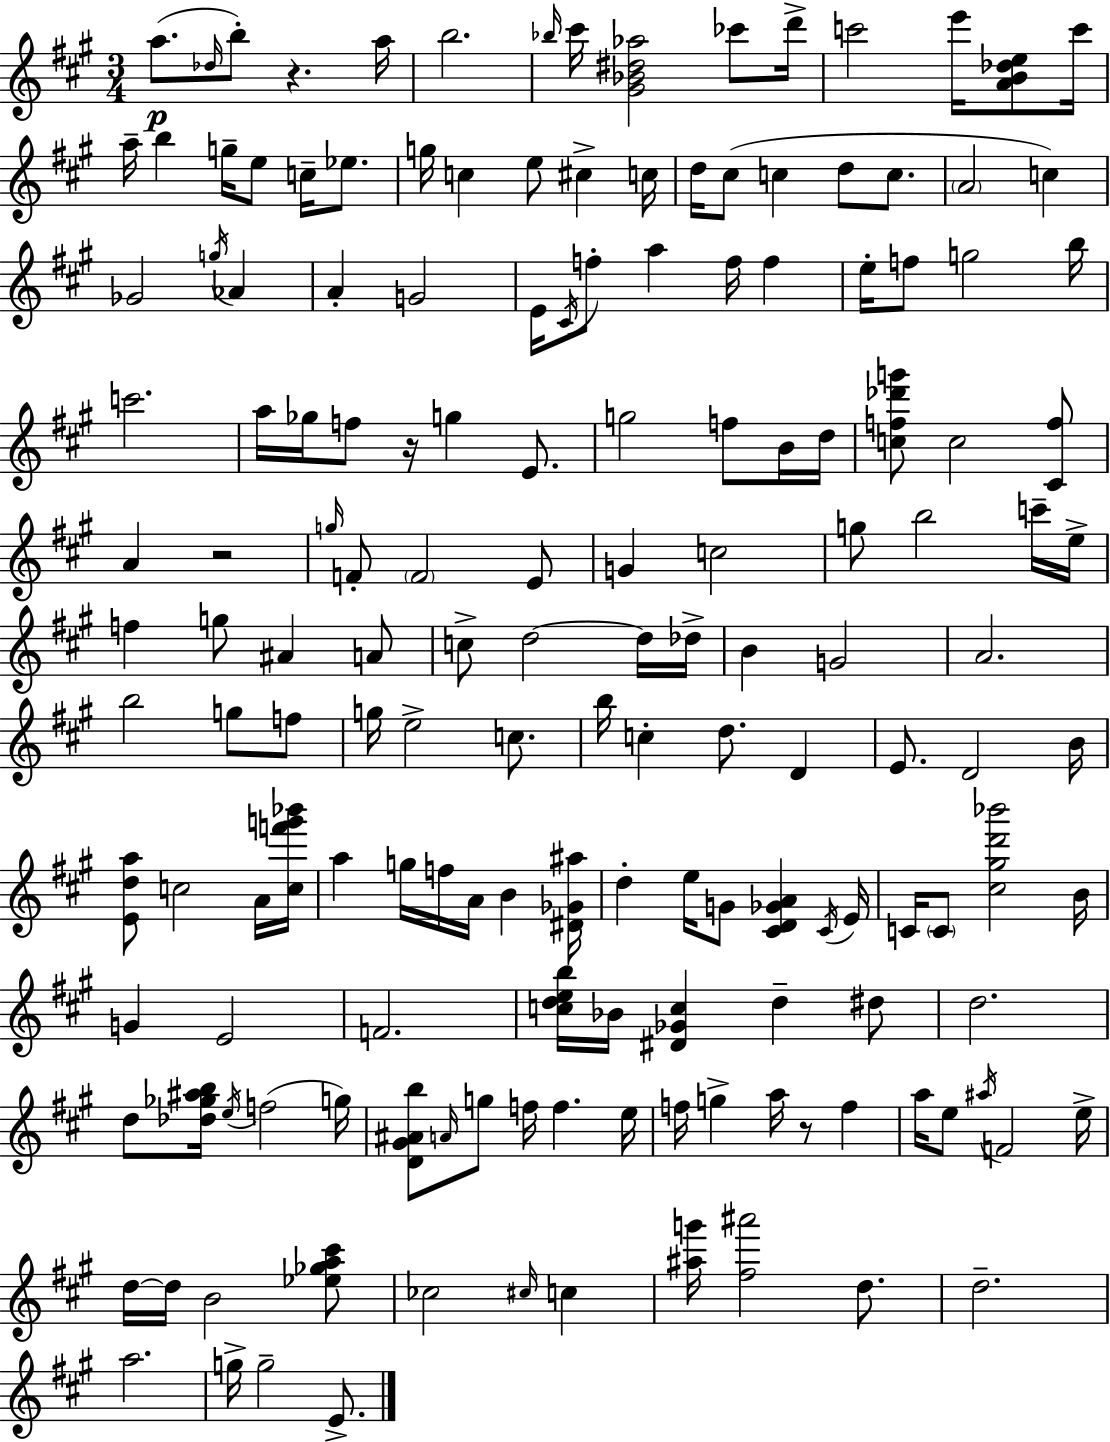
{
  \clef treble
  \numericTimeSignature
  \time 3/4
  \key a \major
  a''8.(\p \grace { des''16 } b''8-.) r4. a''16 | b''2. | \grace { bes''16 } cis'''16 <gis' bes' dis'' aes''>2 ces'''8 d'''16-> | c'''2 e'''16 <a' b' des'' e''>8 c'''16 | \break a''16-- b''4 g''16-- e''8 c''16-- ees''8. | g''16 c''4 e''8 cis''4-> c''16 | d''16 cis''8( c''4 d''8 c''8. | \parenthesize a'2 c''4) | \break ges'2 \acciaccatura { g''16 } aes'4 | a'4-. g'2 | e'16 \acciaccatura { cis'16 } f''8-. a''4 f''16 f''4 | e''16-. f''8 g''2 b''16 | \break c'''2. | a''16 ges''16 f''8 r16 g''4 e'8. | g''2 f''8 b'16 d''16 | <c'' f'' des''' g'''>8 c''2 <cis' f''>8 | \break a'4 r2 | \grace { g''16 } f'8-. \parenthesize f'2 e'8 | g'4 c''2 | g''8 b''2 c'''16-- e''16-> | \break f''4 g''8 ais'4 a'8 | c''8-> d''2~ d''16 des''16-> | b'4 g'2 | a'2. | \break b''2 g''8 f''8 | g''16 e''2-> c''8. | b''16 c''4-. d''8. d'4 | e'8. d'2 b'16 | \break <e' d'' a''>8 c''2 a'16 <c'' f''' g''' bes'''>16 | a''4 g''16 f''16 a'16 b'4 <dis' ges' ais''>16 | d''4-. e''16 g'8 <cis' d' ges' a'>4 \acciaccatura { cis'16 } e'16 | c'16 \parenthesize c'8 <cis'' gis'' d''' bes'''>2 b'16 | \break g'4 e'2 | f'2. | <c'' d'' e'' b''>16 bes'16 <dis' ges' c''>4 d''4-- dis''8 | d''2. | \break d''8 <des'' ges'' ais'' b''>16 \acciaccatura { e''16 }( f''2 g''16) | <d' gis' ais' b''>8 \grace { a'16 } g''8 f''16 f''4. e''16 | f''16 g''4-> a''16 r8 f''4 | a''16 e''8 \acciaccatura { ais''16 } f'2 e''16-> | \break d''16~ d''16 b'2 <ees'' ges'' a'' cis'''>8 | ces''2 \grace { cis''16 } c''4 | <ais'' g'''>16 <fis'' ais'''>2 d''8. | d''2.-- | \break a''2. | g''16-> g''2-- e'8.-> | \bar "|."
}